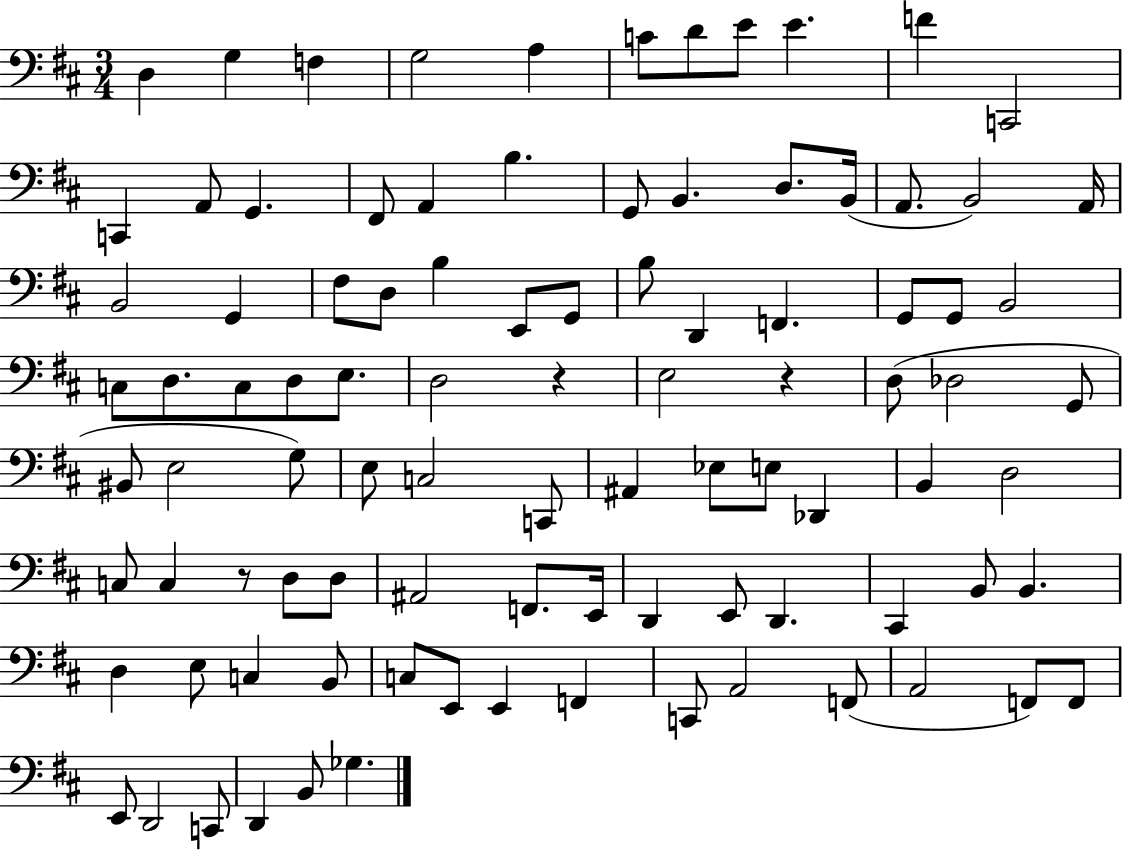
D3/q G3/q F3/q G3/h A3/q C4/e D4/e E4/e E4/q. F4/q C2/h C2/q A2/e G2/q. F#2/e A2/q B3/q. G2/e B2/q. D3/e. B2/s A2/e. B2/h A2/s B2/h G2/q F#3/e D3/e B3/q E2/e G2/e B3/e D2/q F2/q. G2/e G2/e B2/h C3/e D3/e. C3/e D3/e E3/e. D3/h R/q E3/h R/q D3/e Db3/h G2/e B#2/e E3/h G3/e E3/e C3/h C2/e A#2/q Eb3/e E3/e Db2/q B2/q D3/h C3/e C3/q R/e D3/e D3/e A#2/h F2/e. E2/s D2/q E2/e D2/q. C#2/q B2/e B2/q. D3/q E3/e C3/q B2/e C3/e E2/e E2/q F2/q C2/e A2/h F2/e A2/h F2/e F2/e E2/e D2/h C2/e D2/q B2/e Gb3/q.